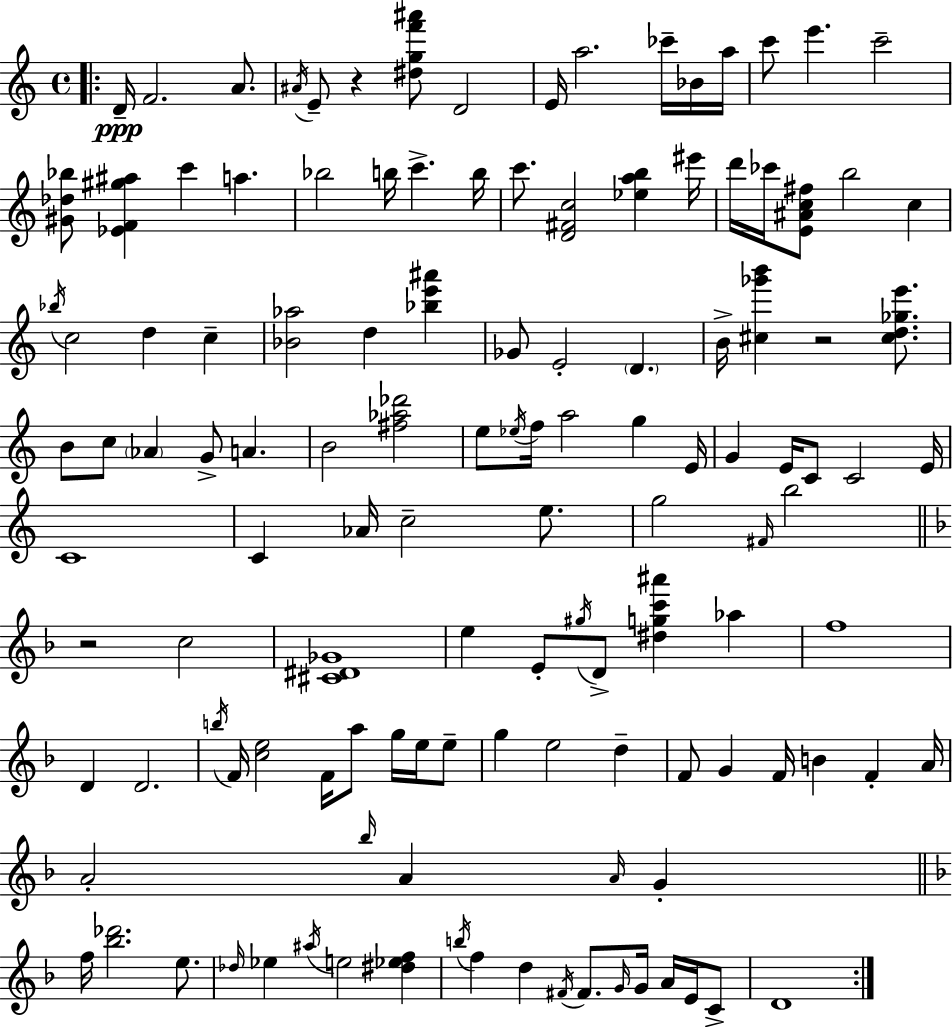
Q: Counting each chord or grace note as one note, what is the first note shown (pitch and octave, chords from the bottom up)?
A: D4